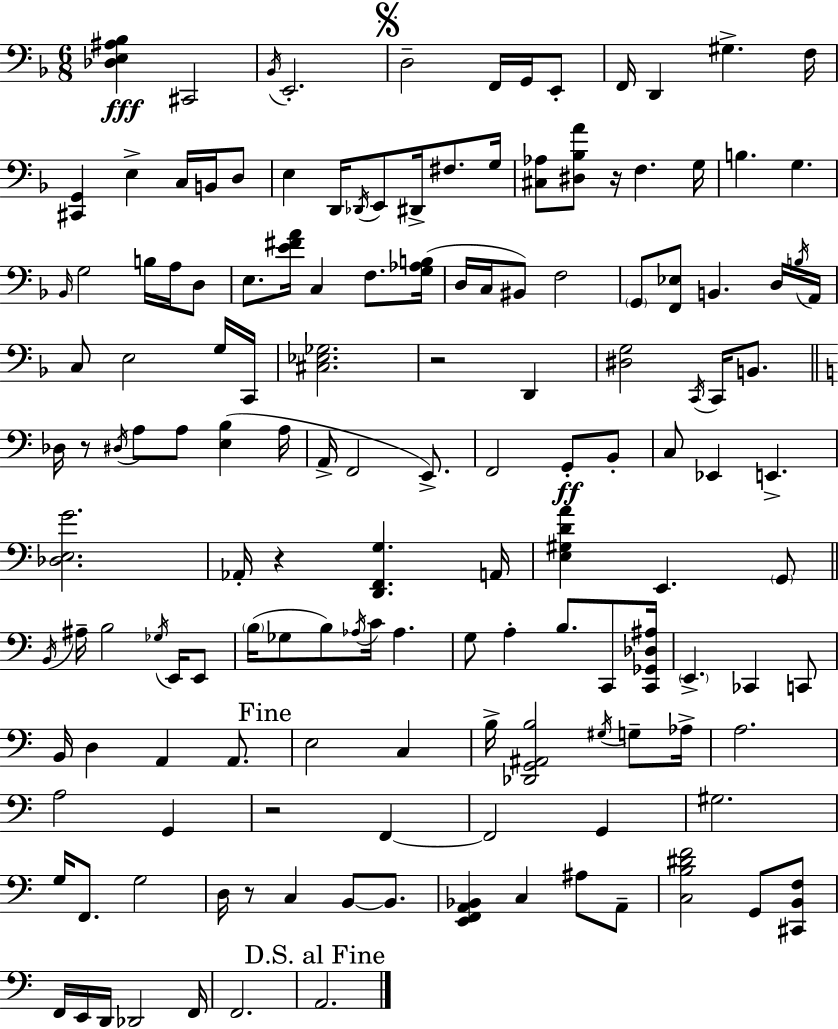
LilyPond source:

{
  \clef bass
  \numericTimeSignature
  \time 6/8
  \key d \minor
  <des e ais bes>4\fff cis,2 | \acciaccatura { bes,16 } e,2.-. | \mark \markup { \musicglyph "scripts.segno" } d2-- f,16 g,16 e,8-. | f,16 d,4 gis4.-> f16 | \break <cis, g,>4 e4-> c16 b,16 d8 | e4 d,16 \acciaccatura { des,16 } e,8 dis,16-> fis8. g16 | <cis aes>8 <dis bes a'>8 r16 f4. g16 | b4. g4. | \break \grace { bes,16 } g2 b16 a16 d8 | e8. <e' fis' a'>16 c4 f8. <g aes b>16( | d16 c16 bis,8) f2 | \parenthesize g,8 <f, ees>8 b,4. d16 \acciaccatura { b16 } a,16 | \break c8 e2 g16 c,16 | <cis ees ges>2. | r2 d,4 | <dis g>2 \acciaccatura { c,16 } c,16 b,8. | \break \bar "||" \break \key a \minor des16 r8 \acciaccatura { dis16 } a8 a8 <e b>4( a16 | a,16-> f,2 e,8.->) | f,2 g,8-.\ff b,8-. | c8 ees,4 e,4.-> | \break <des e g'>2. | aes,16-. r4 <d, f, g>4. a,16 | <e gis d' a'>4 e,4. \parenthesize g,8 | \bar "||" \break \key c \major \acciaccatura { b,16 } ais16-- b2 \acciaccatura { ges16 } e,16 e,8 | \parenthesize b16( ges8 b8) \acciaccatura { aes16 } c'16 aes4. | g8 a4-. b8. c,8 <c, ges, des ais>16 | \parenthesize e,4.-> ces,4 c,8 | \break b,16 d4 a,4 a,8. | \once \override Score.RehearsalMark.break-visibility = #begin-of-line-invisible \once \override Score.RehearsalMark.self-alignment-X = #RIGHT \mark "Fine" e2 c4 | b16-> <des, g, ais, b>2 \acciaccatura { gis16 } g8-- aes16-> | a2. | \break a2 g,4 | r2 f,4~ | f,2 g,4 | gis2. | \break g16 f,8. g2 | d16 r8 c4 b,8~ b,8. | <e, f, a, bes,>4 c4 ais8 a,8-- | <c b dis' f'>2 g,8 <cis, b, f>8 | \break f,16 e,16 d,16 des,2 f,16 | f,2. | a,2. | \once \override Score.RehearsalMark.break-visibility = #begin-of-line-invisible \once \override Score.RehearsalMark.self-alignment-X = #RIGHT \mark "D.S. al Fine" \bar "|."
}